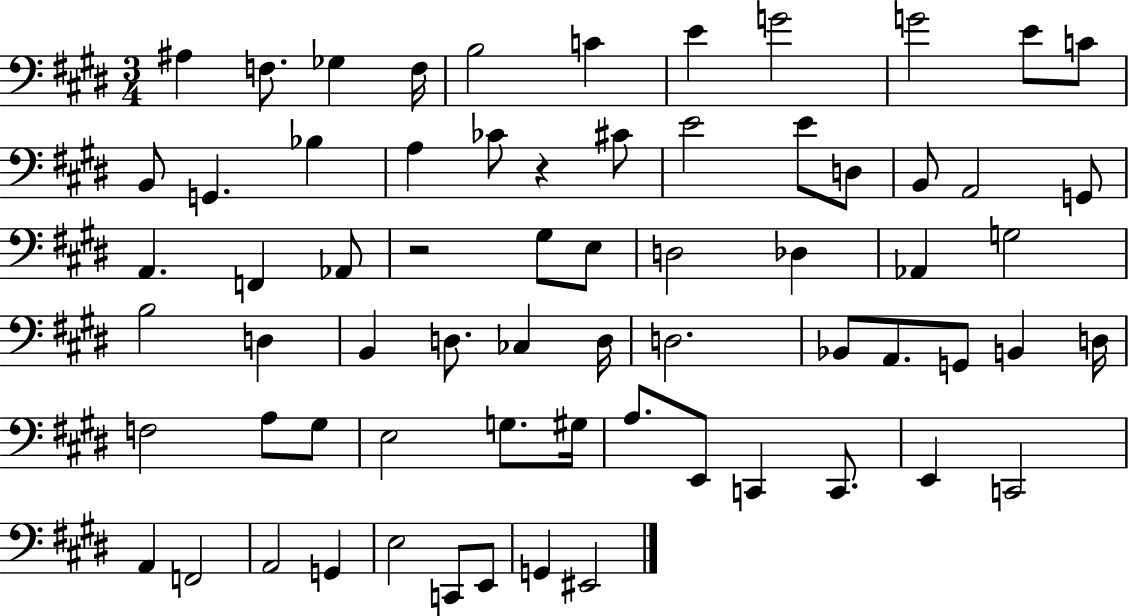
{
  \clef bass
  \numericTimeSignature
  \time 3/4
  \key e \major
  ais4 f8. ges4 f16 | b2 c'4 | e'4 g'2 | g'2 e'8 c'8 | \break b,8 g,4. bes4 | a4 ces'8 r4 cis'8 | e'2 e'8 d8 | b,8 a,2 g,8 | \break a,4. f,4 aes,8 | r2 gis8 e8 | d2 des4 | aes,4 g2 | \break b2 d4 | b,4 d8. ces4 d16 | d2. | bes,8 a,8. g,8 b,4 d16 | \break f2 a8 gis8 | e2 g8. gis16 | a8. e,8 c,4 c,8. | e,4 c,2 | \break a,4 f,2 | a,2 g,4 | e2 c,8 e,8 | g,4 eis,2 | \break \bar "|."
}